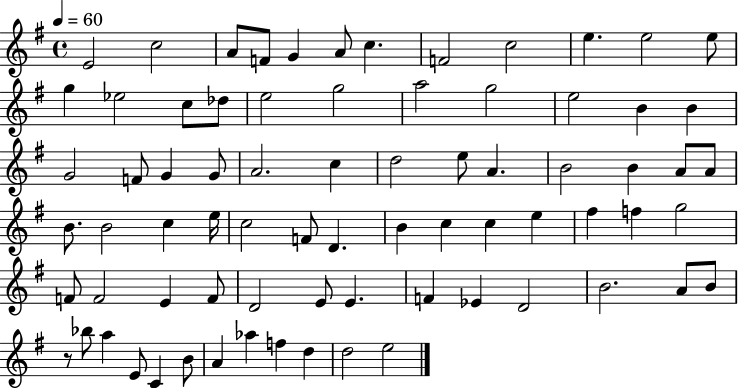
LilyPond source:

{
  \clef treble
  \time 4/4
  \defaultTimeSignature
  \key g \major
  \tempo 4 = 60
  e'2 c''2 | a'8 f'8 g'4 a'8 c''4. | f'2 c''2 | e''4. e''2 e''8 | \break g''4 ees''2 c''8 des''8 | e''2 g''2 | a''2 g''2 | e''2 b'4 b'4 | \break g'2 f'8 g'4 g'8 | a'2. c''4 | d''2 e''8 a'4. | b'2 b'4 a'8 a'8 | \break b'8. b'2 c''4 e''16 | c''2 f'8 d'4. | b'4 c''4 c''4 e''4 | fis''4 f''4 g''2 | \break f'8 f'2 e'4 f'8 | d'2 e'8 e'4. | f'4 ees'4 d'2 | b'2. a'8 b'8 | \break r8 bes''8 a''4 e'8 c'4 b'8 | a'4 aes''4 f''4 d''4 | d''2 e''2 | \bar "|."
}